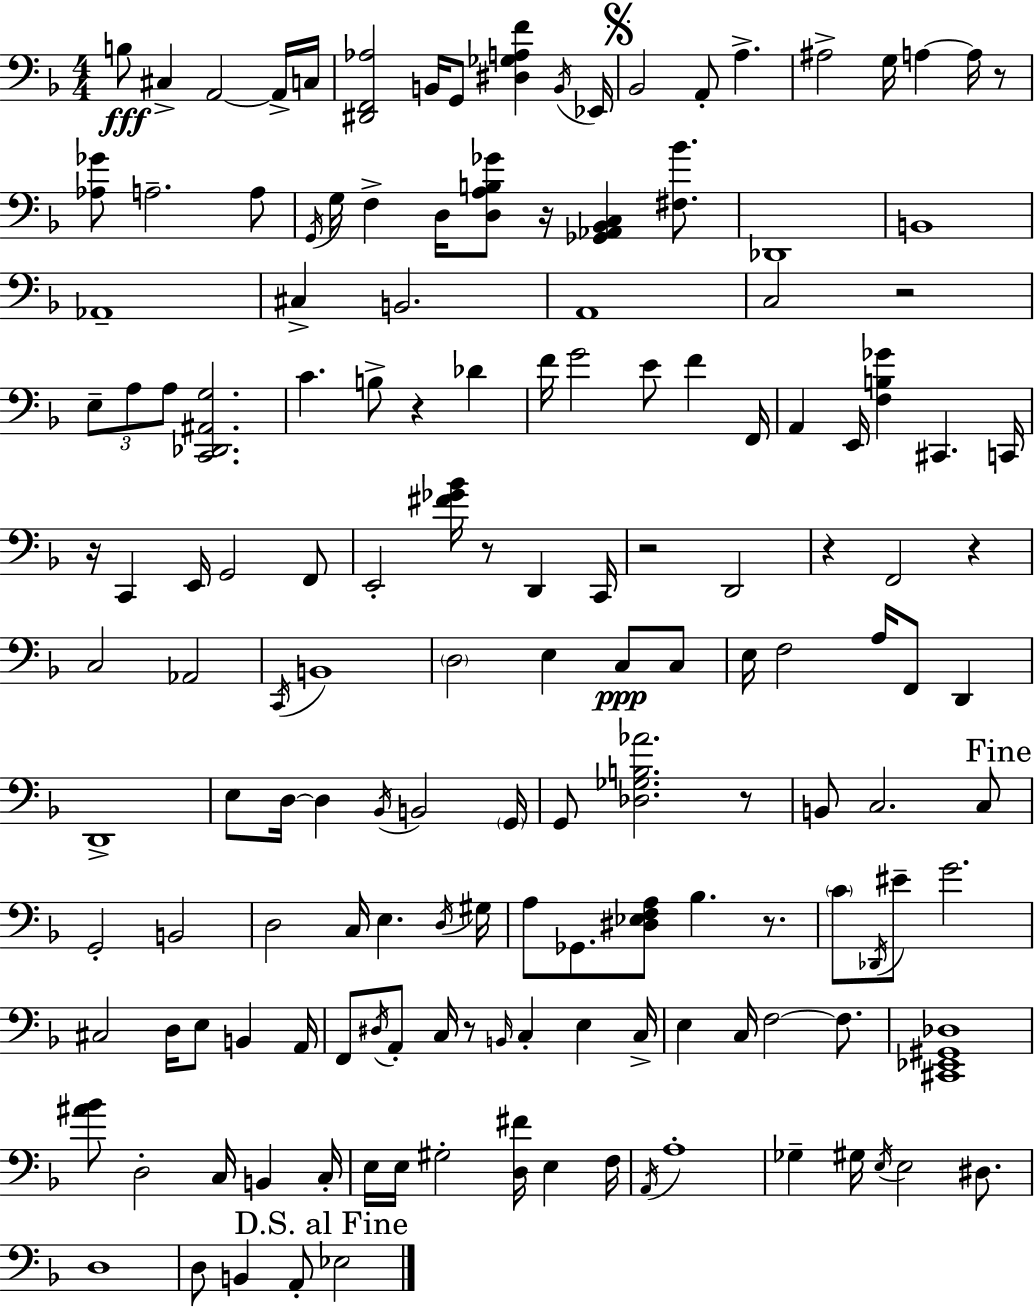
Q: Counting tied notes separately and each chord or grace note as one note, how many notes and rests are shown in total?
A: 155